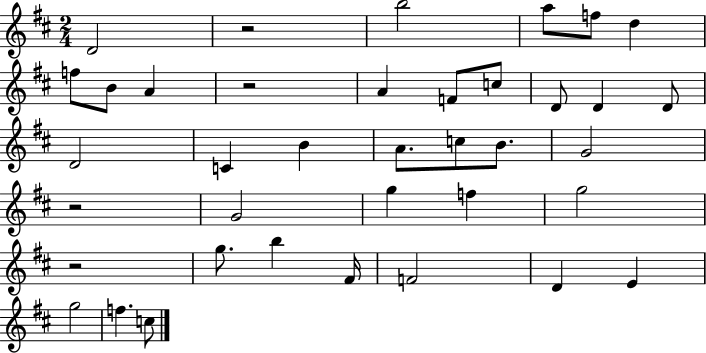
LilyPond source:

{
  \clef treble
  \numericTimeSignature
  \time 2/4
  \key d \major
  d'2 | r2 | b''2 | a''8 f''8 d''4 | \break f''8 b'8 a'4 | r2 | a'4 f'8 c''8 | d'8 d'4 d'8 | \break d'2 | c'4 b'4 | a'8. c''8 b'8. | g'2 | \break r2 | g'2 | g''4 f''4 | g''2 | \break r2 | g''8. b''4 fis'16 | f'2 | d'4 e'4 | \break g''2 | f''4. c''8 | \bar "|."
}